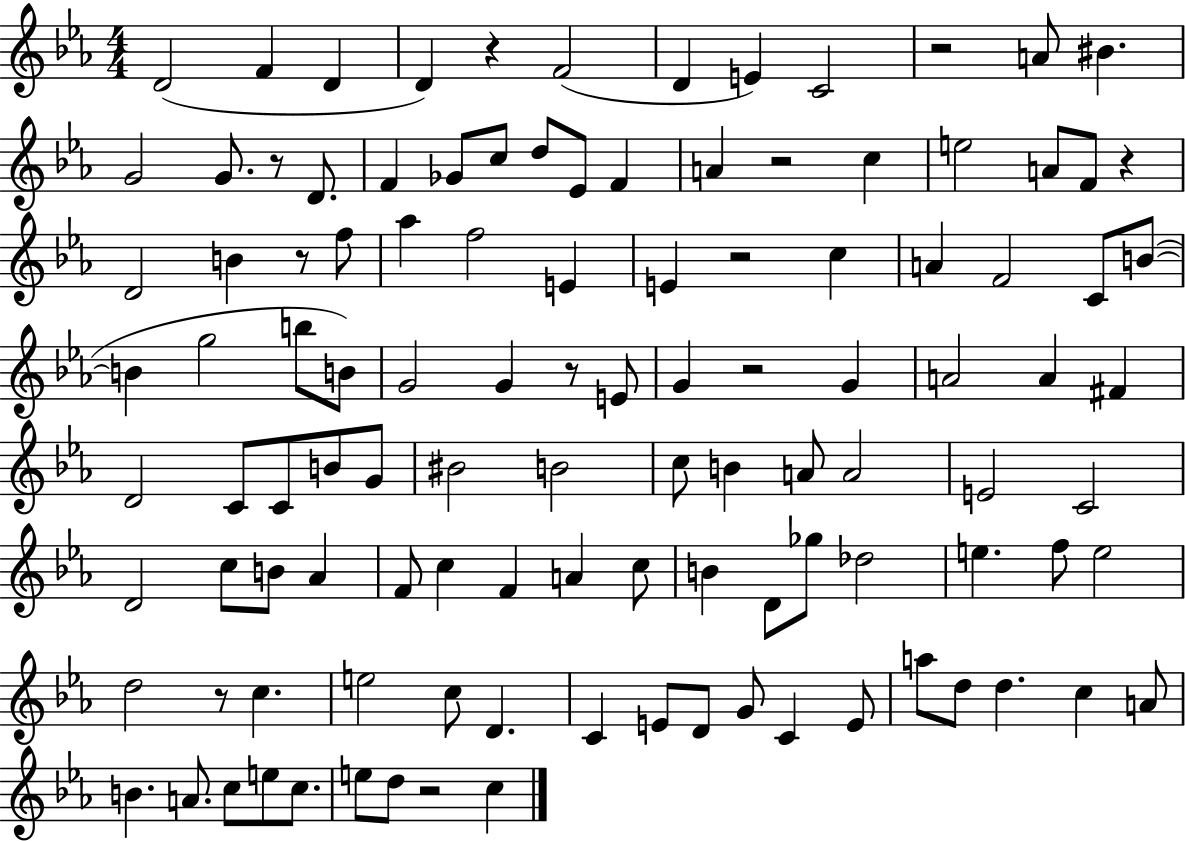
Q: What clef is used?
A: treble